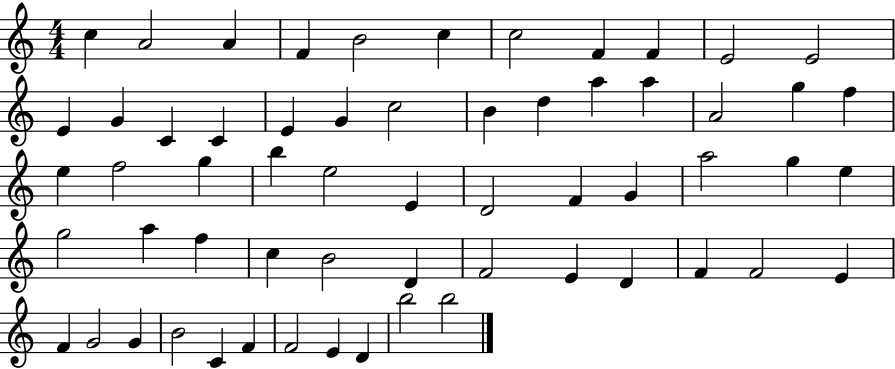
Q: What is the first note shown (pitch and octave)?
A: C5